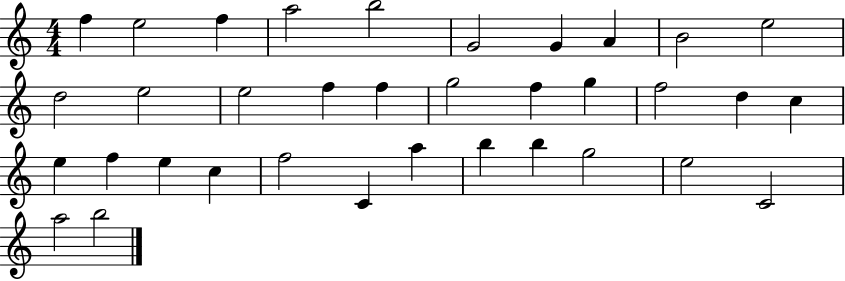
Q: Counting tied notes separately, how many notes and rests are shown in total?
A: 35